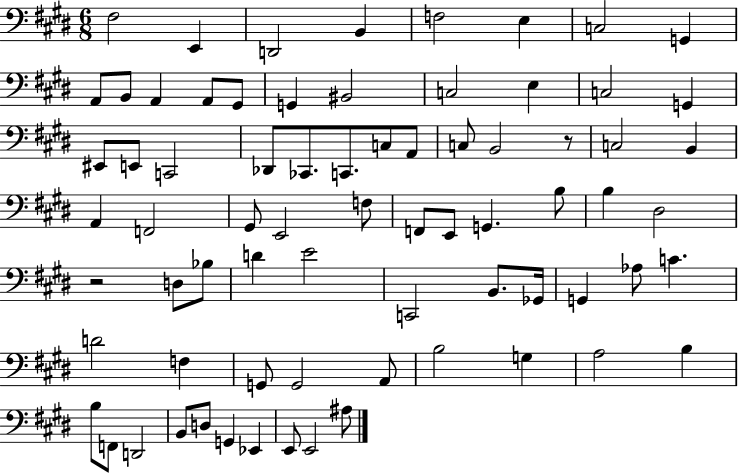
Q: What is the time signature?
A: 6/8